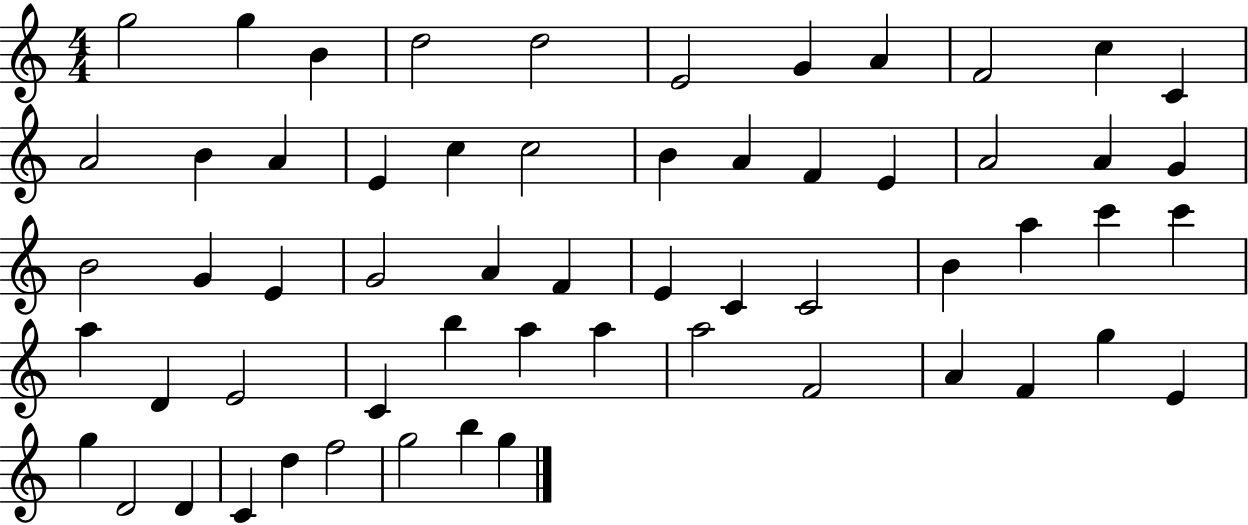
{
  \clef treble
  \numericTimeSignature
  \time 4/4
  \key c \major
  g''2 g''4 b'4 | d''2 d''2 | e'2 g'4 a'4 | f'2 c''4 c'4 | \break a'2 b'4 a'4 | e'4 c''4 c''2 | b'4 a'4 f'4 e'4 | a'2 a'4 g'4 | \break b'2 g'4 e'4 | g'2 a'4 f'4 | e'4 c'4 c'2 | b'4 a''4 c'''4 c'''4 | \break a''4 d'4 e'2 | c'4 b''4 a''4 a''4 | a''2 f'2 | a'4 f'4 g''4 e'4 | \break g''4 d'2 d'4 | c'4 d''4 f''2 | g''2 b''4 g''4 | \bar "|."
}